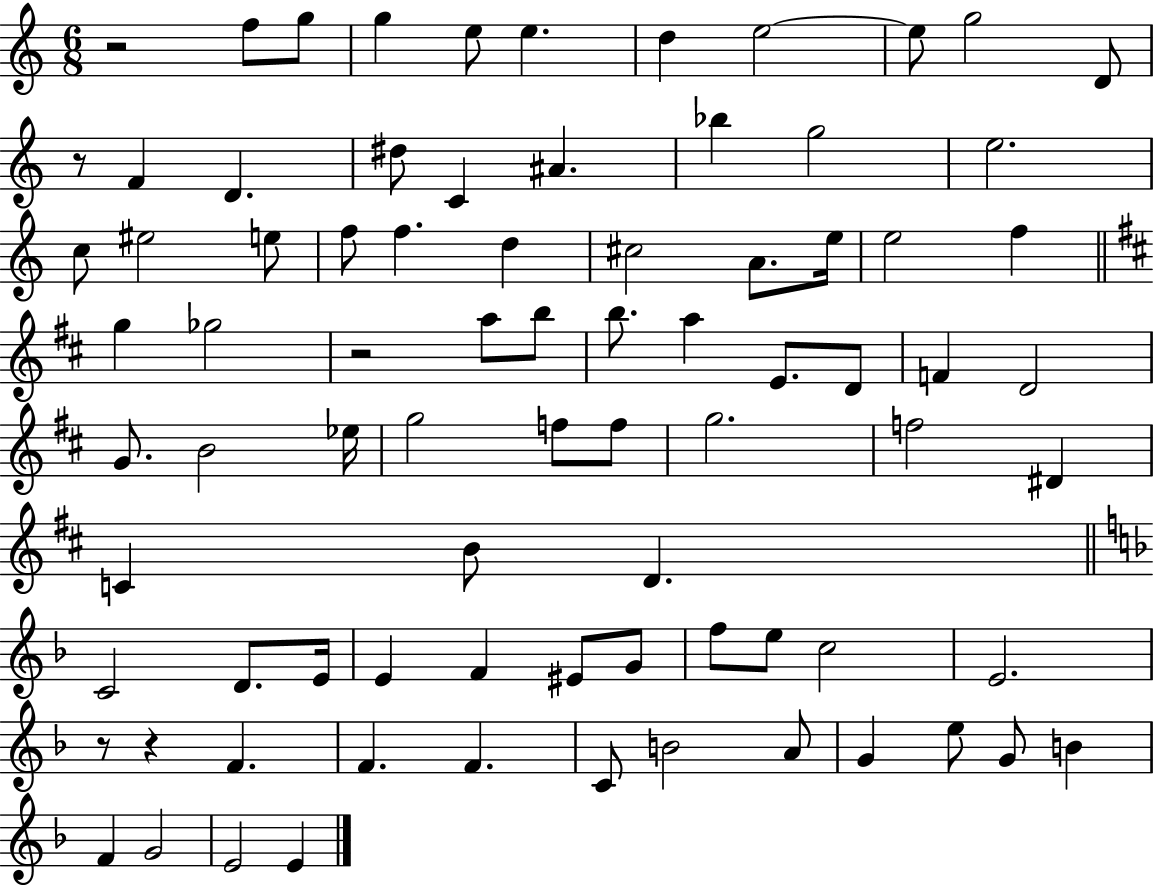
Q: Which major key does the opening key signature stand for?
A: C major